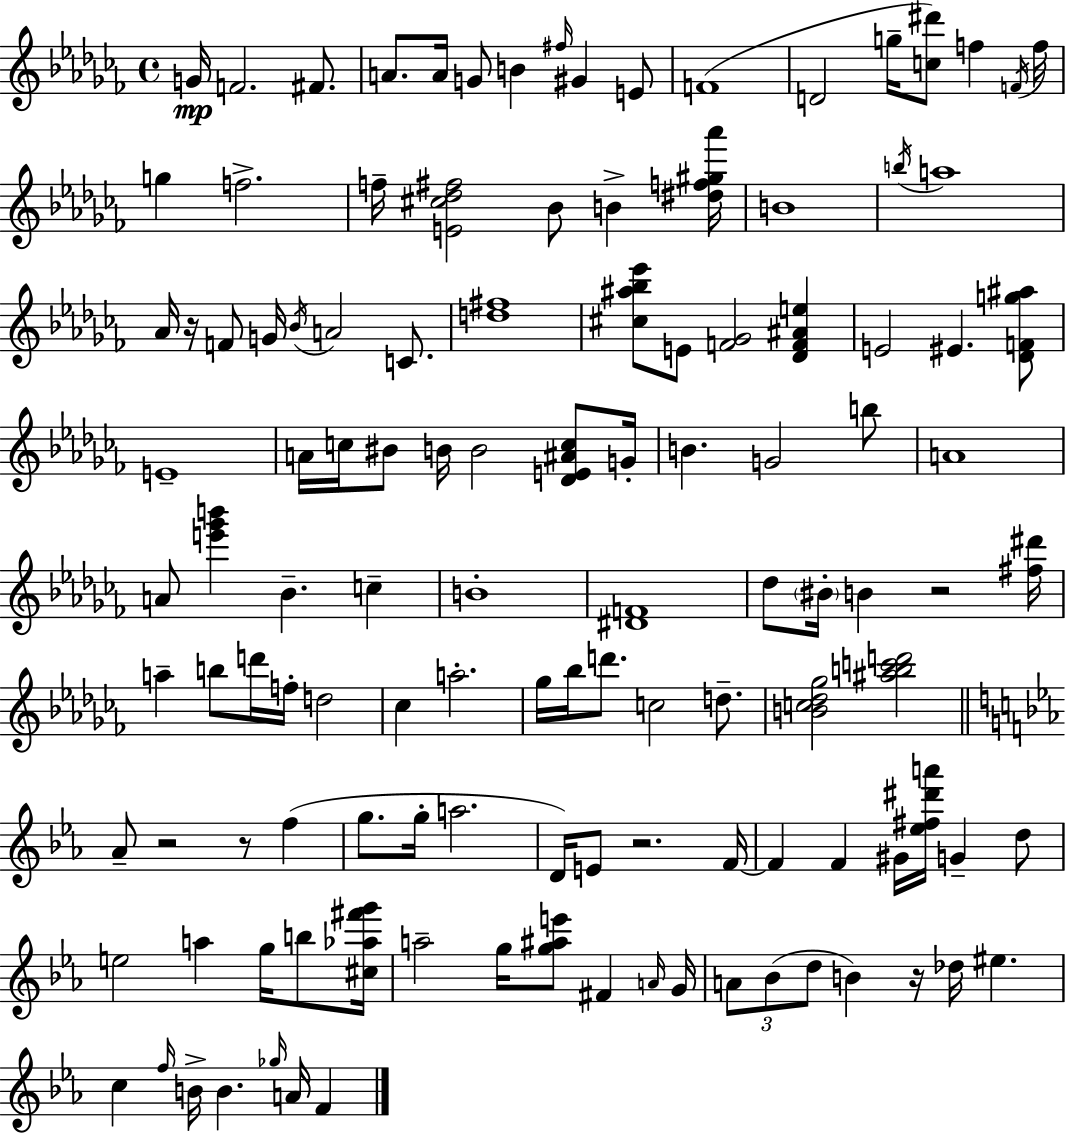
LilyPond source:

{
  \clef treble
  \time 4/4
  \defaultTimeSignature
  \key aes \minor
  g'16\mp f'2. fis'8. | a'8. a'16 g'8 b'4 \grace { fis''16 } gis'4 e'8 | f'1( | d'2 g''16-- <c'' dis'''>8) f''4 \acciaccatura { f'16 } f''16 | \break g''4 f''2.-> | f''16-- <e' cis'' des'' fis''>2 bes'8 b'4-> <dis'' f'' gis'' aes'''>16 | b'1 | \acciaccatura { b''16 } a''1 | \break aes'16 r16 f'8 g'16 \acciaccatura { bes'16 } a'2 c'8. | <d'' fis''>1 | <cis'' ais'' bes'' ees'''>8 e'8 <f' ges'>2 <des' f' ais' e''>4 | e'2 eis'4. <des' f' g'' ais''>8 | \break e'1-- | a'16 c''16 bis'8 b'16 b'2 <des' e' ais' c''>8 g'16-. | b'4. g'2 b''8 | a'1 | \break a'8 <e''' ges''' b'''>4 bes'4.-- c''4-- | b'1-. | <dis' f'>1 | des''8 \parenthesize bis'16-. b'4 r2 <fis'' dis'''>16 | \break a''4-- b''8 d'''16 f''16-. d''2 | ces''4 a''2.-. | ges''16 bes''16 d'''8. c''2 d''8.-- | <b' c'' des'' ges''>2 <ais'' b'' c''' d'''>2 | \break \bar "||" \break \key ees \major aes'8-- r2 r8 f''4( | g''8. g''16-. a''2. | d'16) e'8 r2. f'16~ | f'4 f'4 gis'16 <ees'' fis'' dis''' a'''>16 g'4-- d''8 | \break e''2 a''4 g''16 b''8 <cis'' aes'' fis''' g'''>16 | a''2-- g''16 <g'' ais'' e'''>8 fis'4 \grace { a'16 } g'16 | \tuplet 3/2 { a'8 bes'8( d''8 } b'4) r16 des''16 eis''4. | c''4 \grace { f''16 } b'16-> b'4. \grace { ges''16 } a'16 f'4 | \break \bar "|."
}